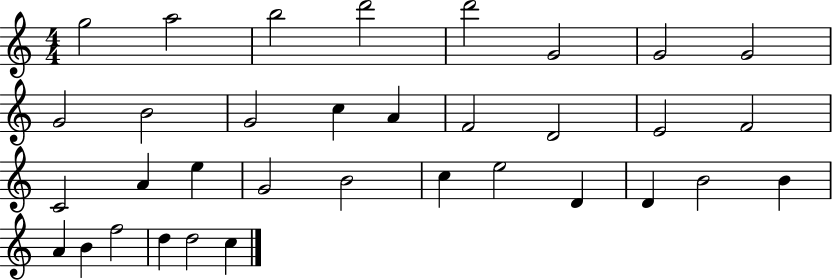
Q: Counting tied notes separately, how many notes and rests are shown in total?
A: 34